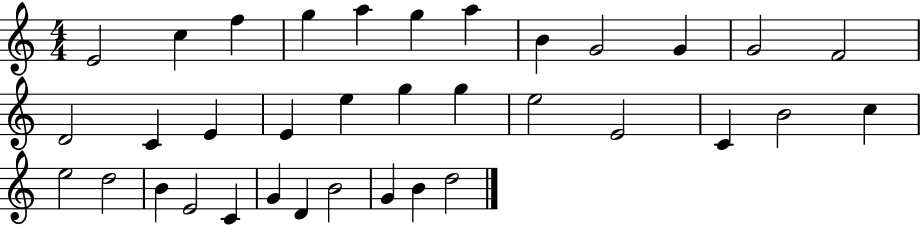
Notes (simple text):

E4/h C5/q F5/q G5/q A5/q G5/q A5/q B4/q G4/h G4/q G4/h F4/h D4/h C4/q E4/q E4/q E5/q G5/q G5/q E5/h E4/h C4/q B4/h C5/q E5/h D5/h B4/q E4/h C4/q G4/q D4/q B4/h G4/q B4/q D5/h